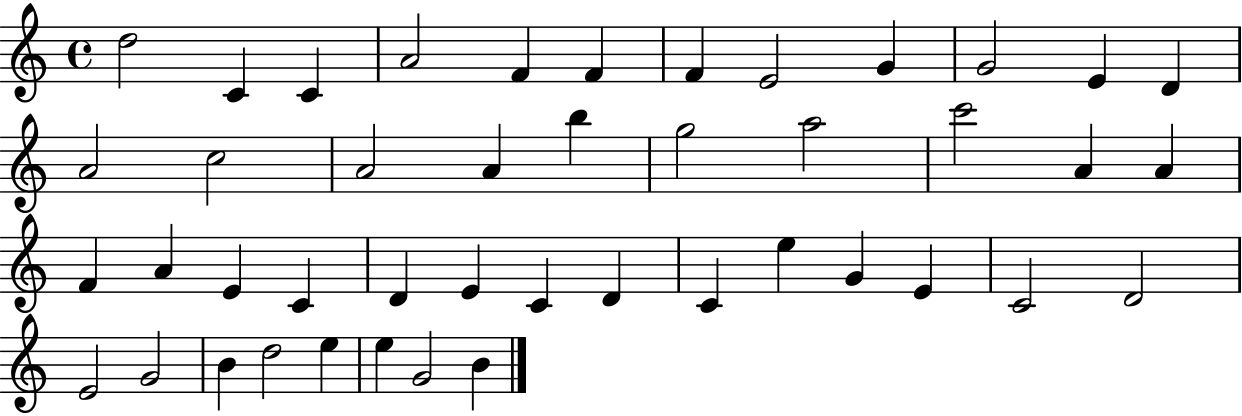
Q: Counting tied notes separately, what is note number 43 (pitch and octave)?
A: G4